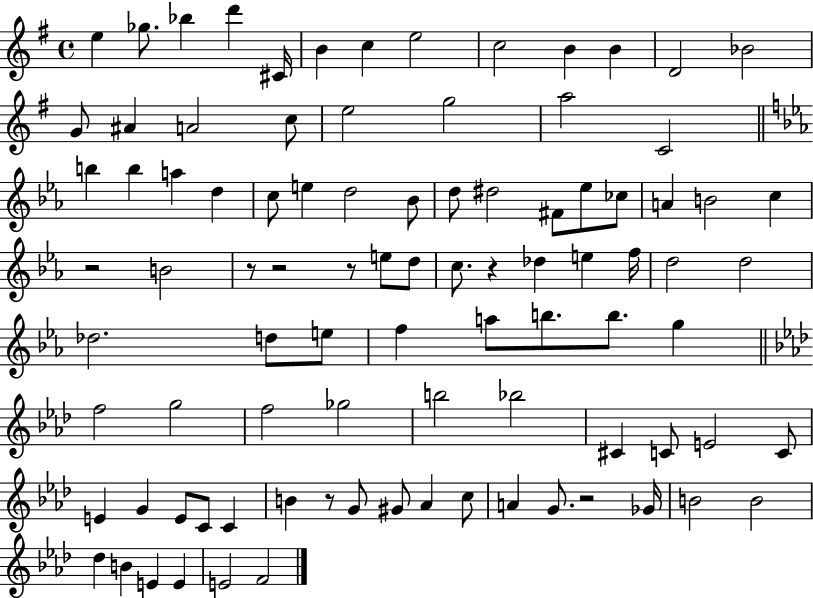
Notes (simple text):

E5/q Gb5/e. Bb5/q D6/q C#4/s B4/q C5/q E5/h C5/h B4/q B4/q D4/h Bb4/h G4/e A#4/q A4/h C5/e E5/h G5/h A5/h C4/h B5/q B5/q A5/q D5/q C5/e E5/q D5/h Bb4/e D5/e D#5/h F#4/e Eb5/e Cb5/e A4/q B4/h C5/q R/h B4/h R/e R/h R/e E5/e D5/e C5/e. R/q Db5/q E5/q F5/s D5/h D5/h Db5/h. D5/e E5/e F5/q A5/e B5/e. B5/e. G5/q F5/h G5/h F5/h Gb5/h B5/h Bb5/h C#4/q C4/e E4/h C4/e E4/q G4/q E4/e C4/e C4/q B4/q R/e G4/e G#4/e Ab4/q C5/e A4/q G4/e. R/h Gb4/s B4/h B4/h Db5/q B4/q E4/q E4/q E4/h F4/h